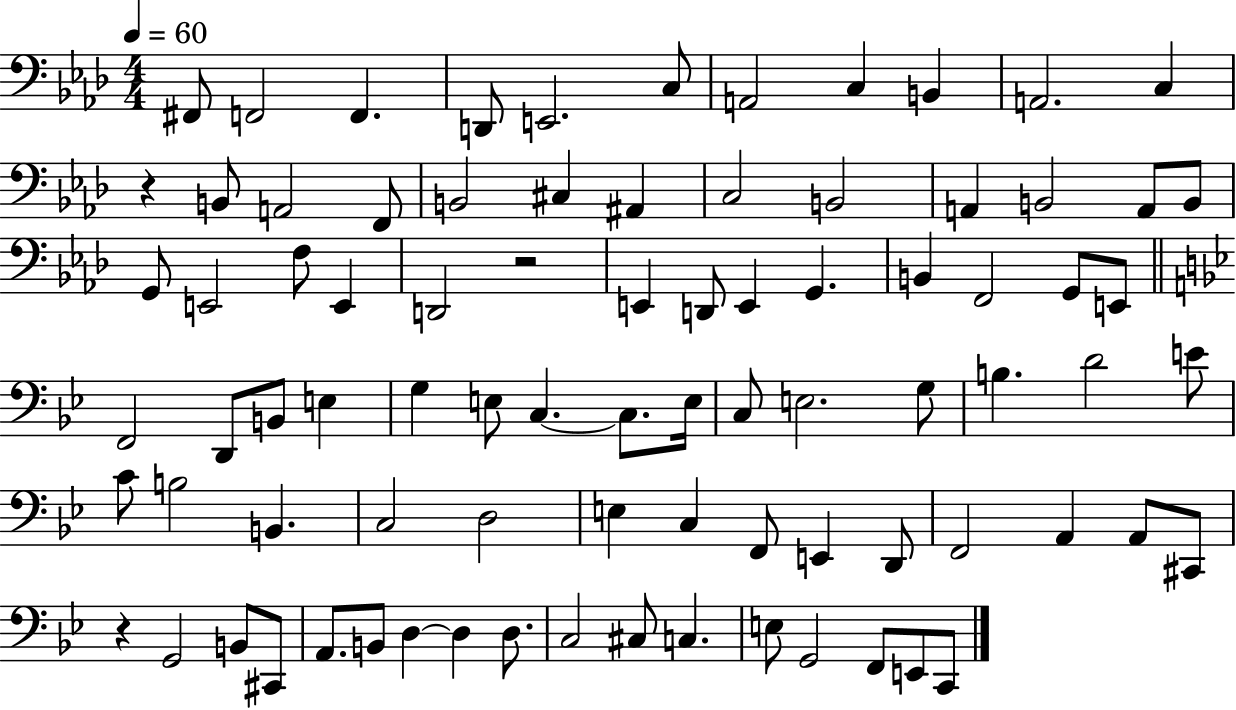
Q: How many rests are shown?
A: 3